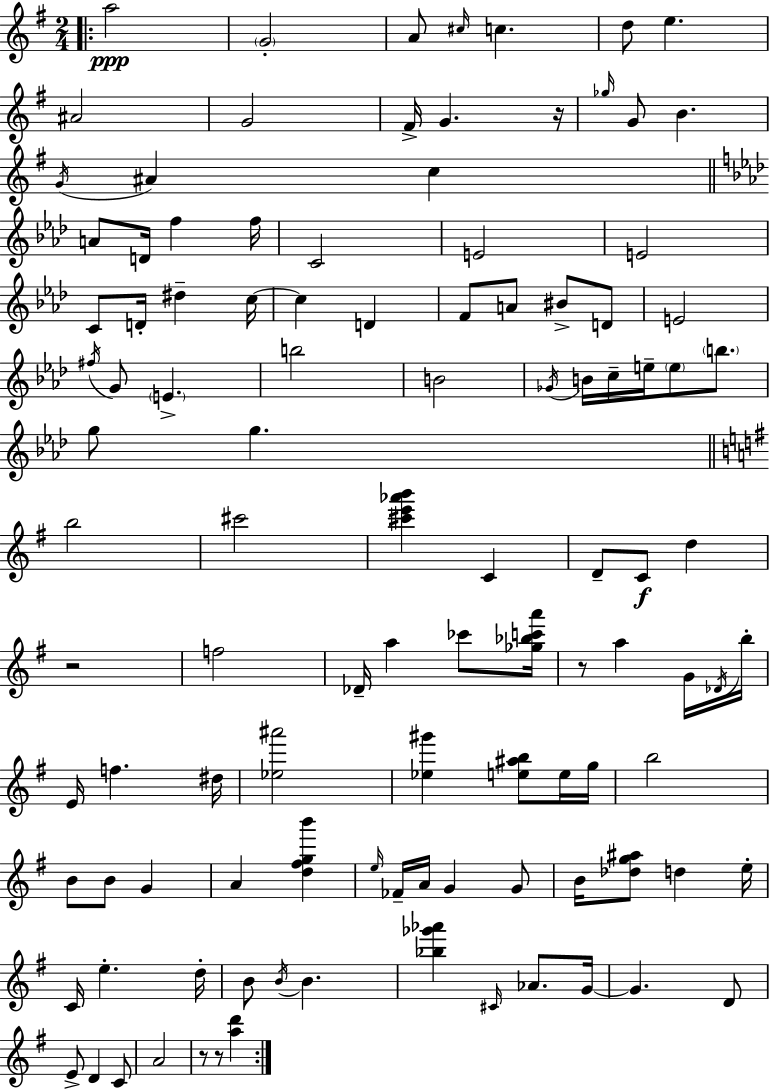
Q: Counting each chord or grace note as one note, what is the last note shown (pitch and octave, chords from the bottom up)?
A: [A5,D6]